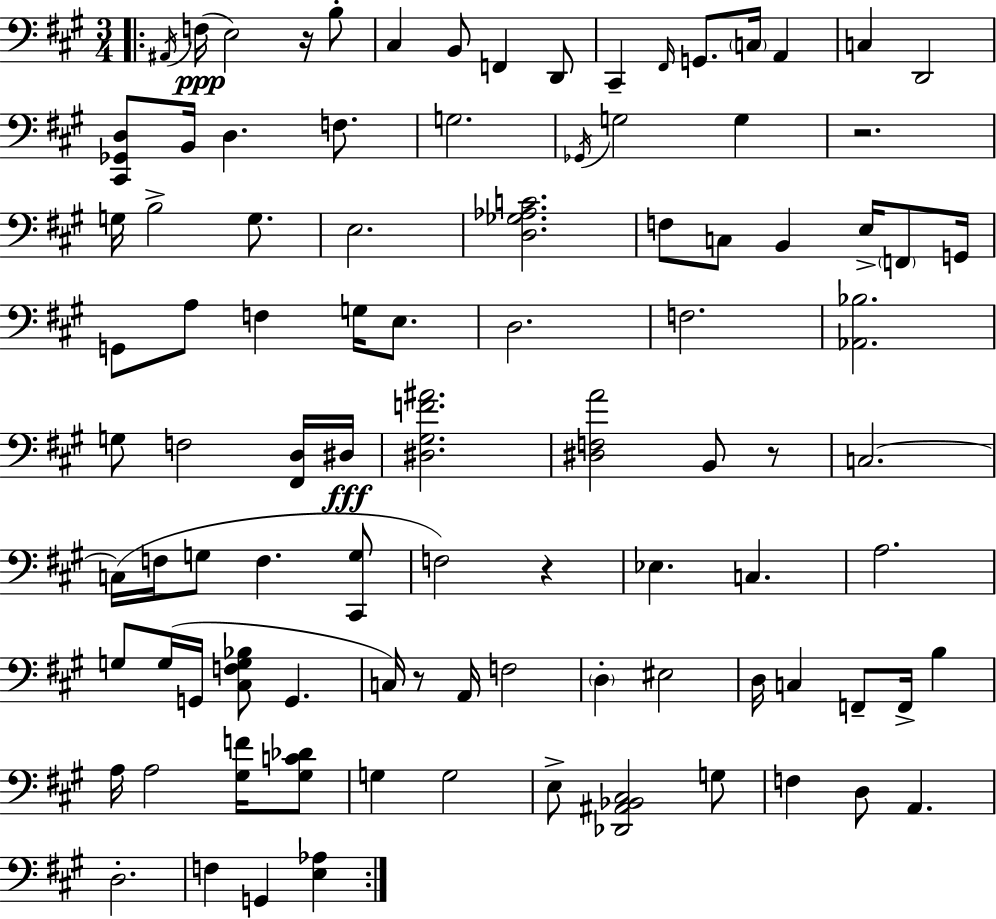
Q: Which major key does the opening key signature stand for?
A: A major